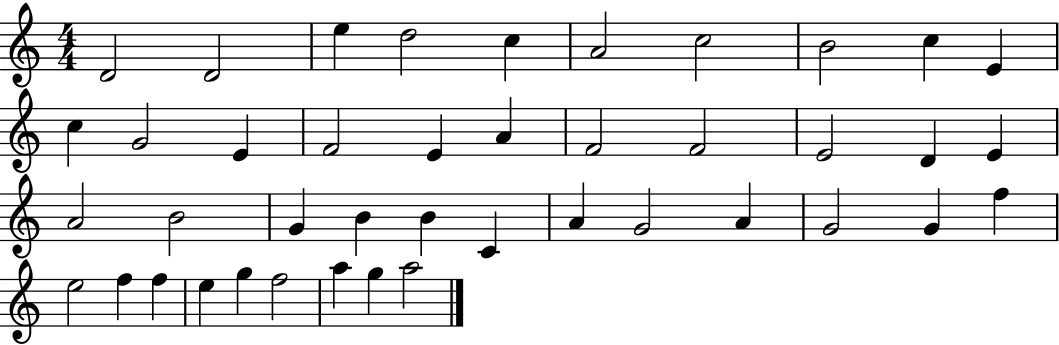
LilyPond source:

{
  \clef treble
  \numericTimeSignature
  \time 4/4
  \key c \major
  d'2 d'2 | e''4 d''2 c''4 | a'2 c''2 | b'2 c''4 e'4 | \break c''4 g'2 e'4 | f'2 e'4 a'4 | f'2 f'2 | e'2 d'4 e'4 | \break a'2 b'2 | g'4 b'4 b'4 c'4 | a'4 g'2 a'4 | g'2 g'4 f''4 | \break e''2 f''4 f''4 | e''4 g''4 f''2 | a''4 g''4 a''2 | \bar "|."
}